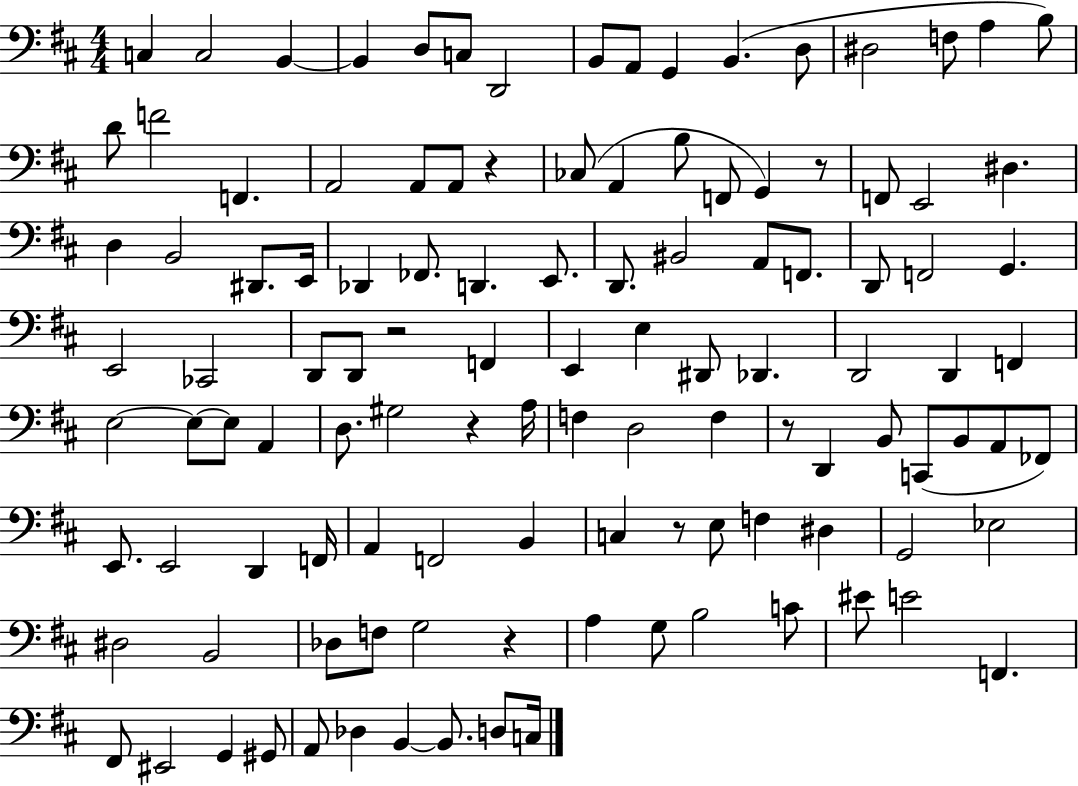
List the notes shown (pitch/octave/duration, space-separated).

C3/q C3/h B2/q B2/q D3/e C3/e D2/h B2/e A2/e G2/q B2/q. D3/e D#3/h F3/e A3/q B3/e D4/e F4/h F2/q. A2/h A2/e A2/e R/q Cb3/e A2/q B3/e F2/e G2/q R/e F2/e E2/h D#3/q. D3/q B2/h D#2/e. E2/s Db2/q Fb2/e. D2/q. E2/e. D2/e. B#2/h A2/e F2/e. D2/e F2/h G2/q. E2/h Cb2/h D2/e D2/e R/h F2/q E2/q E3/q D#2/e Db2/q. D2/h D2/q F2/q E3/h E3/e E3/e A2/q D3/e. G#3/h R/q A3/s F3/q D3/h F3/q R/e D2/q B2/e C2/e B2/e A2/e Fb2/e E2/e. E2/h D2/q F2/s A2/q F2/h B2/q C3/q R/e E3/e F3/q D#3/q G2/h Eb3/h D#3/h B2/h Db3/e F3/e G3/h R/q A3/q G3/e B3/h C4/e E#4/e E4/h F2/q. F#2/e E#2/h G2/q G#2/e A2/e Db3/q B2/q B2/e. D3/e C3/s